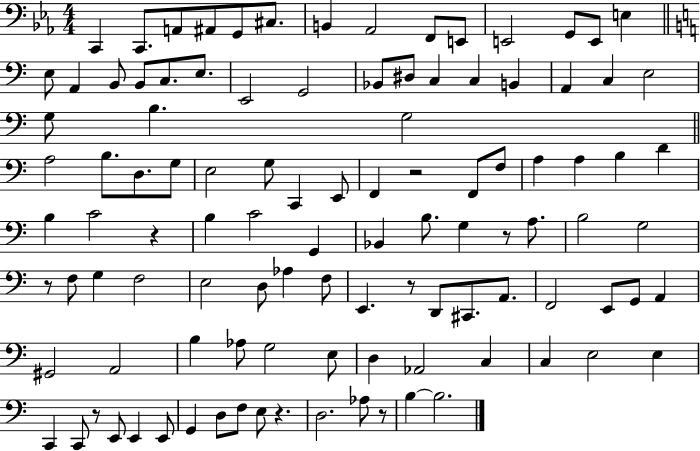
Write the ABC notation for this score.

X:1
T:
M:4/4
L:1/8
K:Eb clef=bass
C,,2 C,,3/2 =A,, ^A,, G,, ^C,3/2 | =B,,2 A,,4 F,, =E,, | =E,,4 G,, =E,, =E,2 ||
K:C clef=bass
E, A,,2 B,, B,, C,3/2 E,3/2 | E,,4 G,,4 | _B,, ^D, C,2 C,2 =B,,2 | A,,2 C,2 E,4 |
G, B,3 G,4 ||
K:Am clef=bass
A,4 B,3/2 D,3/2 G, | E,4 G, C,,2 E,, | F,,2 z4 F,, F, | A,2 A,2 B,2 D2 |
B,2 C4 z2 | B,2 C4 G,,2 | _B,,2 =B,3/2 G,2 z A,3/2 | B,4 G,4 |
z F, G,2 F,4 | E,4 D, _A,2 F, | E,,3 z D,, ^C,,3/2 A,,3/2 | F,,4 E,, G,, A,,2 |
^G,,4 A,,4 | B,2 _A, G,4 E, | D,2 _A,,4 C,2 | C,2 E,4 E,2 |
C,,2 C,, z E,, E,,2 E,, | G,,2 D, F, E, z3 | D,6 _A, z | B,2- B,6 |]